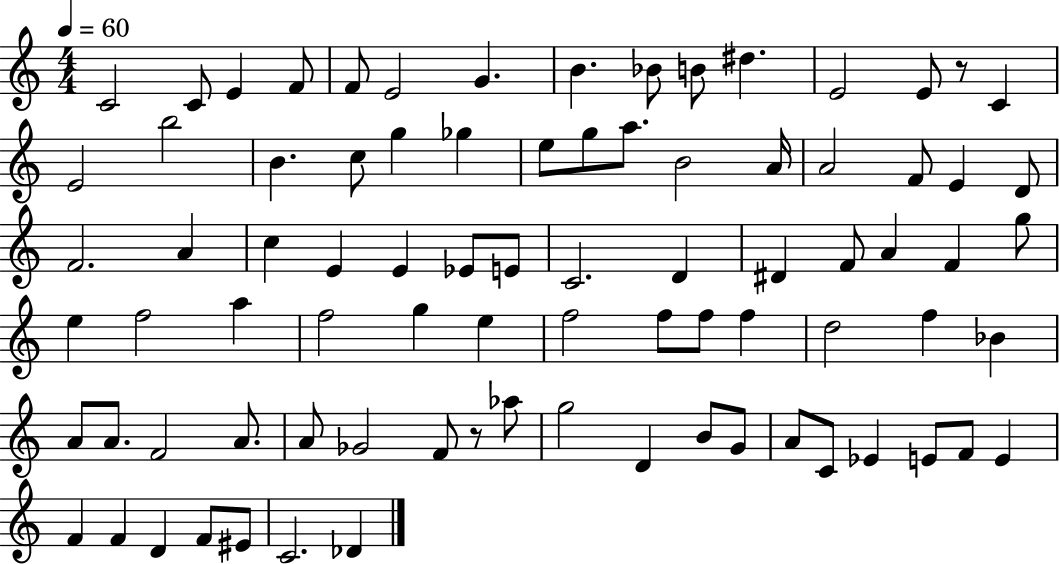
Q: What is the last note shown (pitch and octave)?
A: Db4